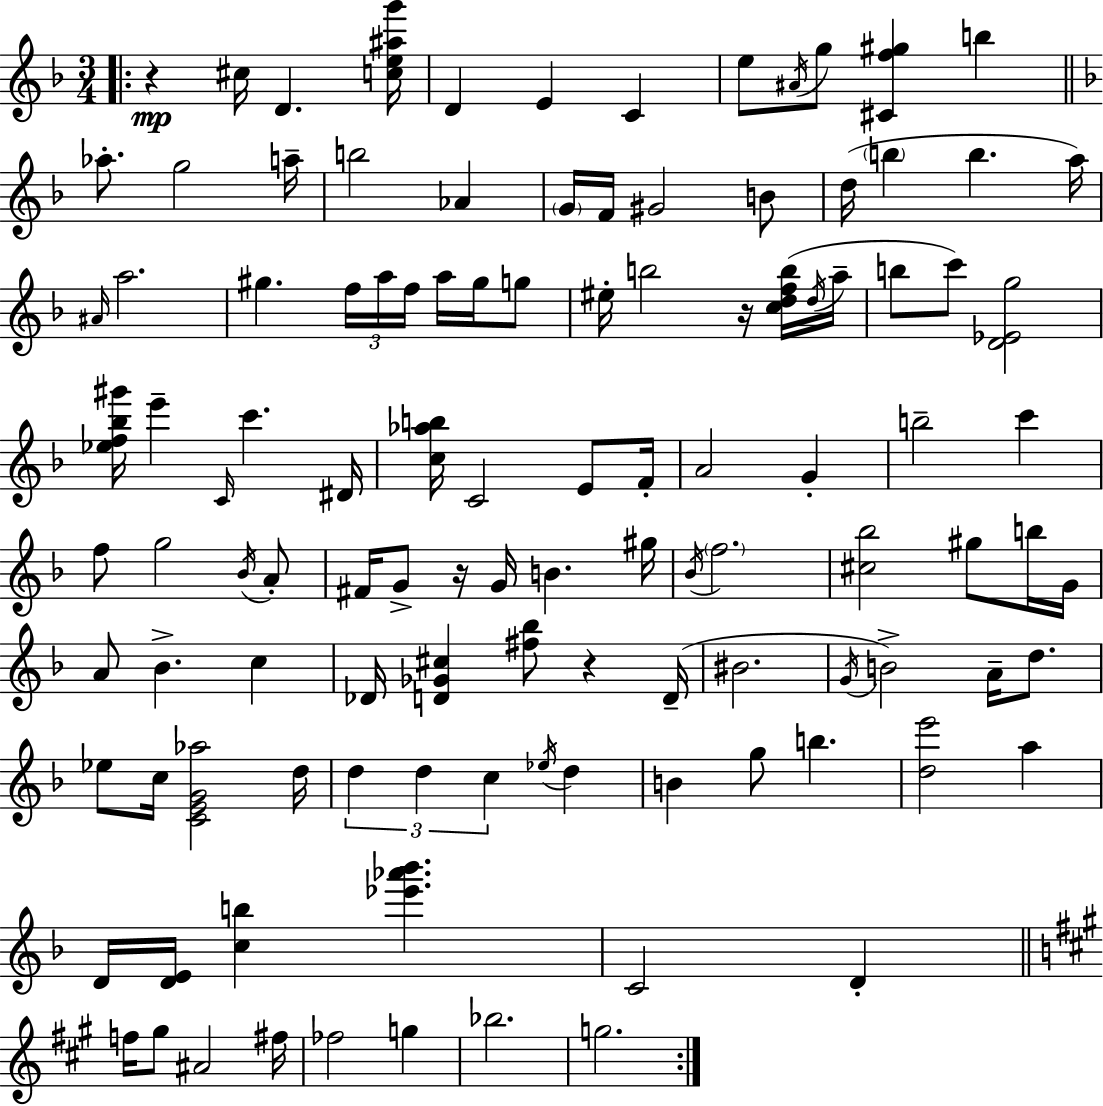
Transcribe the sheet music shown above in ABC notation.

X:1
T:
M:3/4
L:1/8
K:Dm
|: !mp!z2 ^c/2 D3 [=ce^ag']/2 | D2 E2 C2 | e {/^A/2} g [^Cf^g]2 =b2 ||
K:Dm
._a3/2 g4 !tenuto!=a/2 | =b4 _A2 | G/2 F/2 ^G4 =B | (d/2 =b2 =b3 a/2) |
{^A/2} =a6 | ^g3 (3f/2 a/2 f/2 a/2 ^g/2 =g | .^e/2 =b4 z/2 ([cdf=b]/2 {/d/2} !tenuto!a/2 | =b c') [D_Eg]4 |
[_efb^g']/2 !tenuto!=e'2 {C/2} c'3 ^D/2 | [c_a=b]/2 C4 E .F/2 | A4 .G2 | !tenuto!=b4 c'2 |
f g4 {/B/2} .A | ^F/2 !accent!G z/2 G/2 =B3 ^g/2 | {/B/2} f6 | [^cb]4 ^g =b/2 =G/2 |
A !accent!B3 c2 | _D/2 [=D_G^c]2 [^fb] z2 (!tenuto!=D/2 | ^B6 | {/G/2} !accent!=B4) !tenuto!A/2 d3/2 |
_e c/2 [C=EG_a]4 d/2 | (3d2 d2 c2 {/_e/2} d2 | =B2 g =b3 | [de']4 a2 |
D/2 [DE]/2 [c=b]2 [_e'_a'_b']3 | C4 .D2 ||
K:A
=f/2 g ^A4 ^f/2 | _f4 =g2 | _b6 | =g6 :|